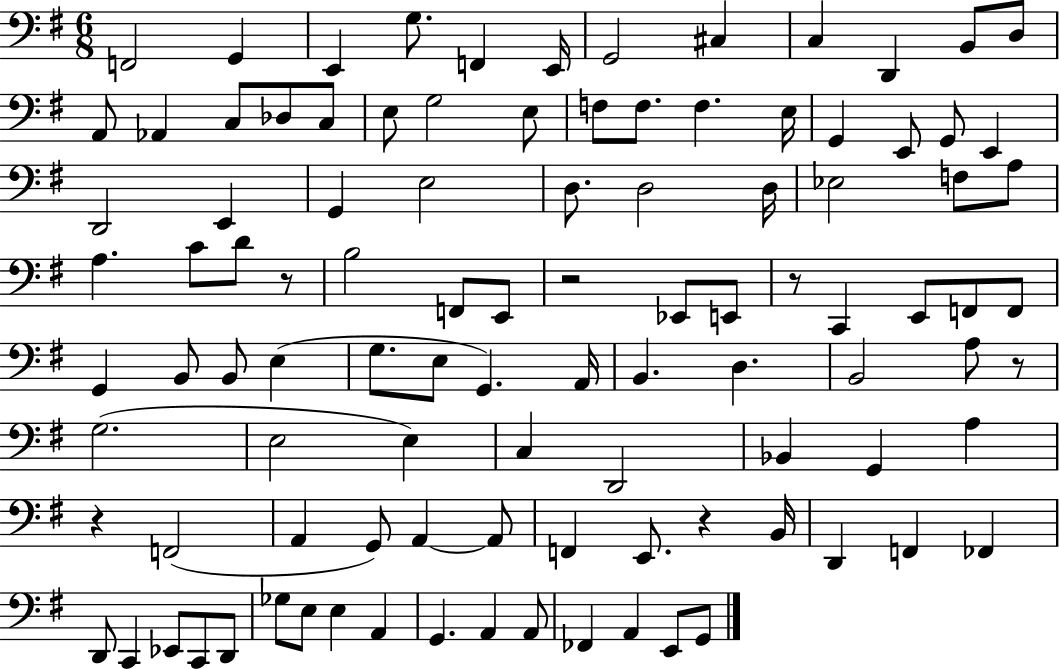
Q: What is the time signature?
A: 6/8